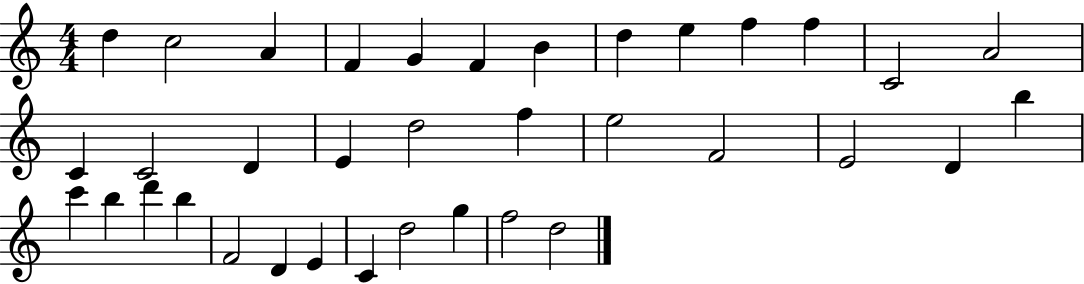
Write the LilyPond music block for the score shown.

{
  \clef treble
  \numericTimeSignature
  \time 4/4
  \key c \major
  d''4 c''2 a'4 | f'4 g'4 f'4 b'4 | d''4 e''4 f''4 f''4 | c'2 a'2 | \break c'4 c'2 d'4 | e'4 d''2 f''4 | e''2 f'2 | e'2 d'4 b''4 | \break c'''4 b''4 d'''4 b''4 | f'2 d'4 e'4 | c'4 d''2 g''4 | f''2 d''2 | \break \bar "|."
}